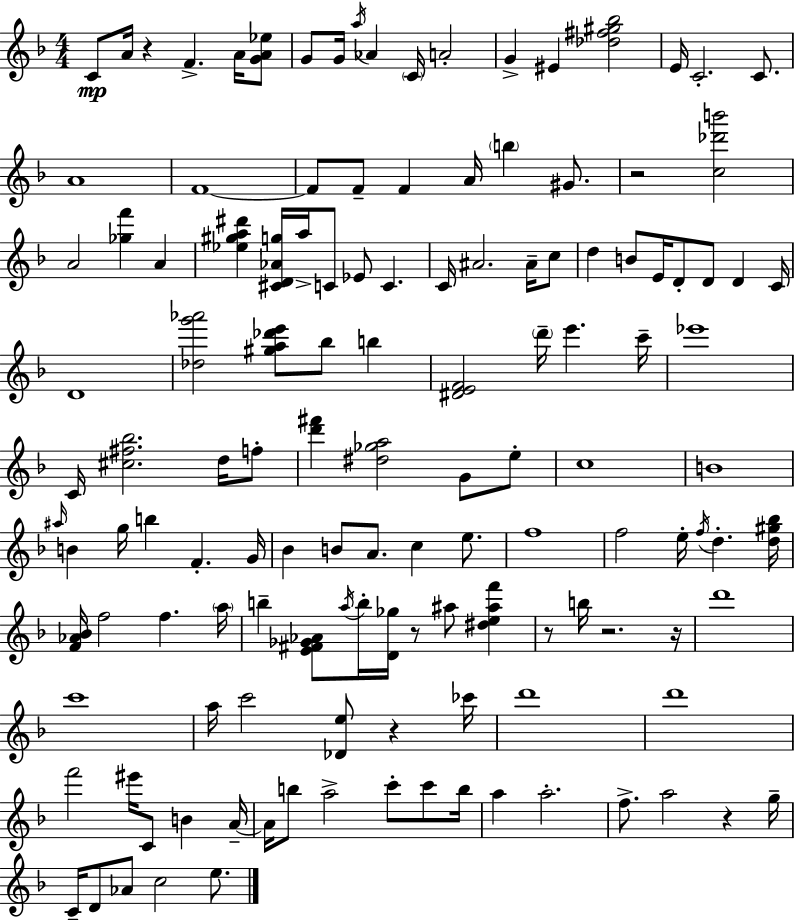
X:1
T:
M:4/4
L:1/8
K:F
!mp!C A/2 z2 !accent!F3 A/2 [GA_e] | G G/2 {/a/2} _A2 C/2 .=A4 | !accent!G2 ^E2 [_d^f^gb]4 | E/2 .C6 C3/2 |
A8 | F8- | F !tenuto!F F2 A/2 =b2 ^G3/2 | z4 [c_d'=b']4 |
A4 [_gf']2 A2 | [_e^ga^d']2 [^C=D_A=g]/2 !accent!=a/2 =C _E =C3 | C/2 ^A6 !tenuto!^A/2 c | d2 =B E/2 .D D D2 C/2 |
D8 | [_dg'_a']4 [^g=a_d'e'] b =b2 | [^DEF]4 !tenuto!=d'/2 e'3 !tenuto!c'/2 | _e'8 |
C/2 [^c^fb]6 d/2 .=f | [d'^f']2 [^d_ga]4 =G .e | c8 | =B8 |
{^a/2} =B2 g/2 =b2 .F3 G/2 | B2 =B A3/2 c2 e3/2 | f8 | f4 .e/2 {/f/2} .d3 [d^gb]/2 |
[F_AB]/2 f4 f3 =a/2 | !tenuto!=b2 [E^F_G_A] {/=a/2} .=b/2 [D_g]/2 z ^a [^de^a=f']2 | z =b/2 z6 z/2 | d'8 |
c'8 | a/2 c'4 [_De] z2 _c'/2 | d'8 | d'8 |
f'4 ^e'/2 C =B2 !tenuto!A/2- | A/2 =b !accent!a4 .c' c' =b/2 | a2 .a6 | !accent!f3/2 a4 z2 !tenuto!g/2 |
!tenuto!C/2 D _A c4 e3/2 |]